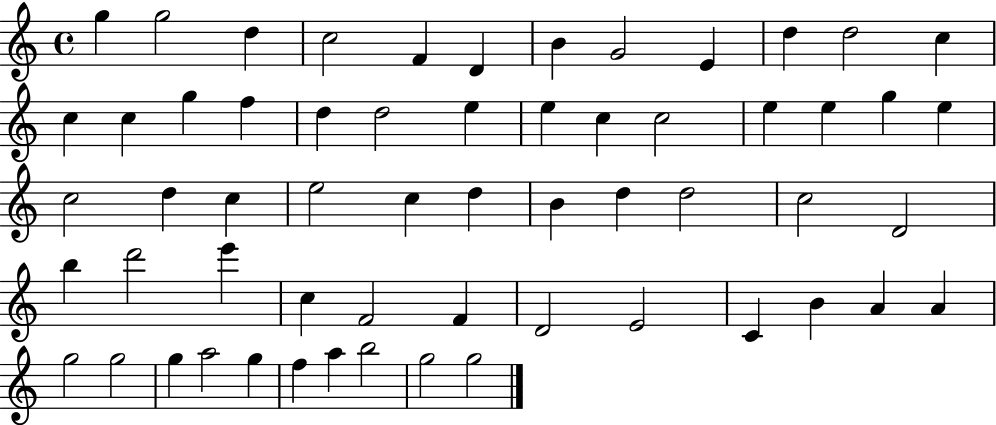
X:1
T:
M:C
L:1/8
K:C
g2 g4 d2 | c4 F2 D2 | B2 G4 E2 | d2 d4 c2 |
c2 c2 g2 f2 | d2 d4 e2 | e2 c2 c4 | e2 e2 g2 e2 |
c4 d2 c2 | e4 c2 d2 | B2 d2 d4 | c4 D4 |
b2 d'4 e'2 | c2 F4 F2 | D4 E4 | C2 B2 A2 A2 |
g4 g4 | g2 a4 g2 | f2 a2 b4 | g4 g4 |]